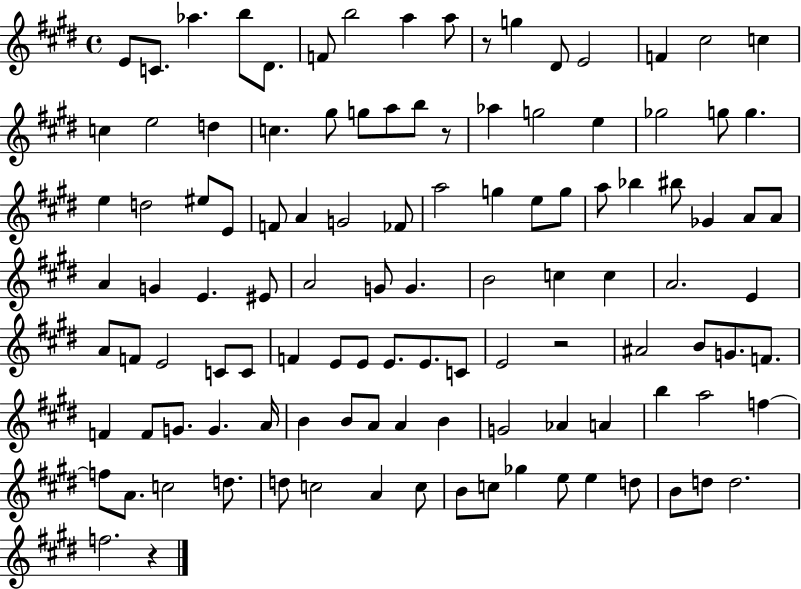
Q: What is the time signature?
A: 4/4